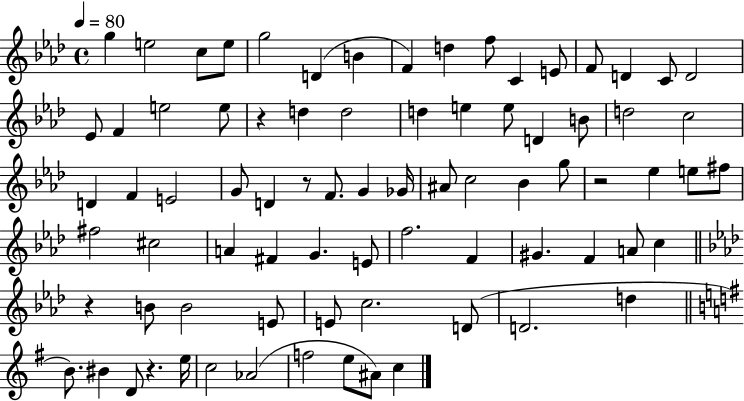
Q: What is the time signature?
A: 4/4